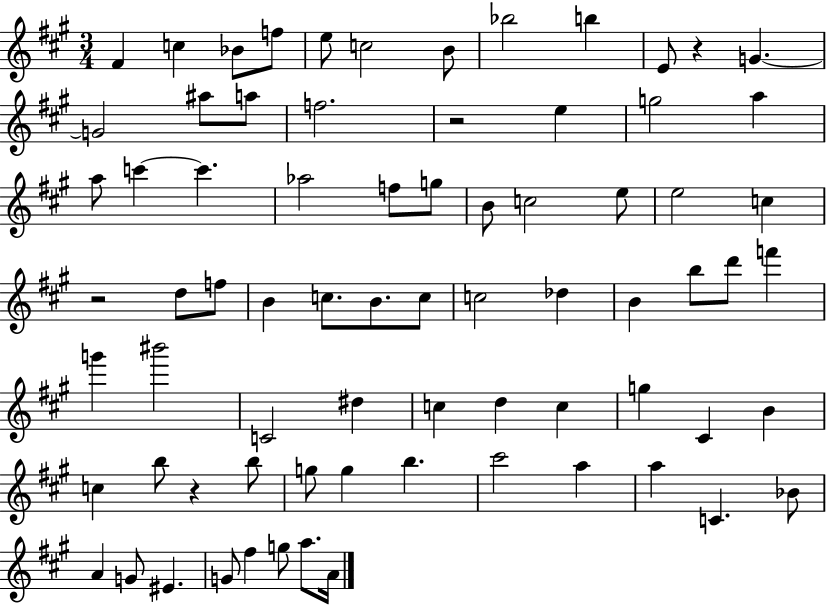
F#4/q C5/q Bb4/e F5/e E5/e C5/h B4/e Bb5/h B5/q E4/e R/q G4/q. G4/h A#5/e A5/e F5/h. R/h E5/q G5/h A5/q A5/e C6/q C6/q. Ab5/h F5/e G5/e B4/e C5/h E5/e E5/h C5/q R/h D5/e F5/e B4/q C5/e. B4/e. C5/e C5/h Db5/q B4/q B5/e D6/e F6/q G6/q B#6/h C4/h D#5/q C5/q D5/q C5/q G5/q C#4/q B4/q C5/q B5/e R/q B5/e G5/e G5/q B5/q. C#6/h A5/q A5/q C4/q. Bb4/e A4/q G4/e E#4/q. G4/e F#5/q G5/e A5/e. A4/s